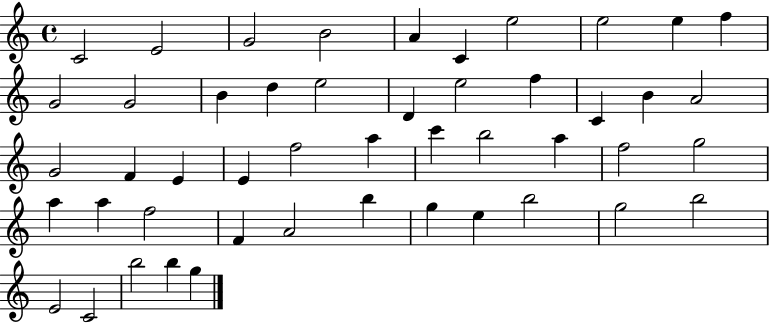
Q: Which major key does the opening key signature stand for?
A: C major